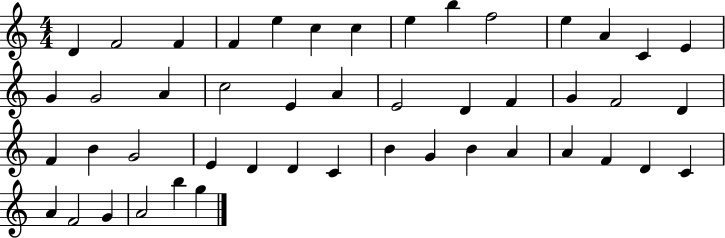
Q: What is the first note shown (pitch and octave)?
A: D4